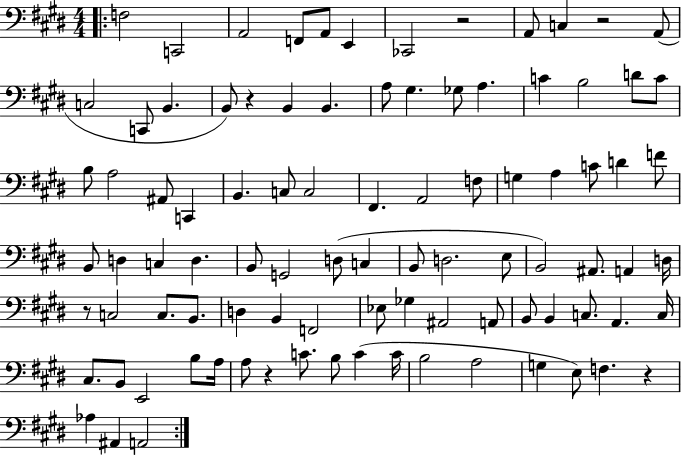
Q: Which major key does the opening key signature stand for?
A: E major